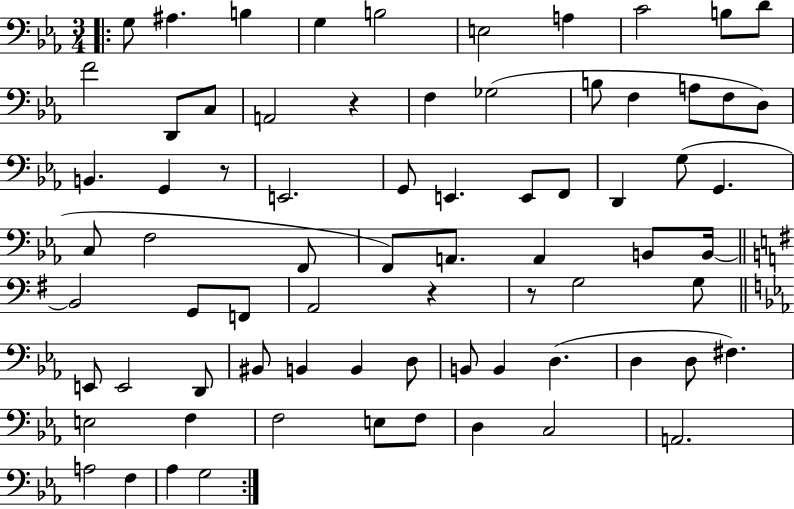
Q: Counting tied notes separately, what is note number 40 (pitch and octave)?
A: B2